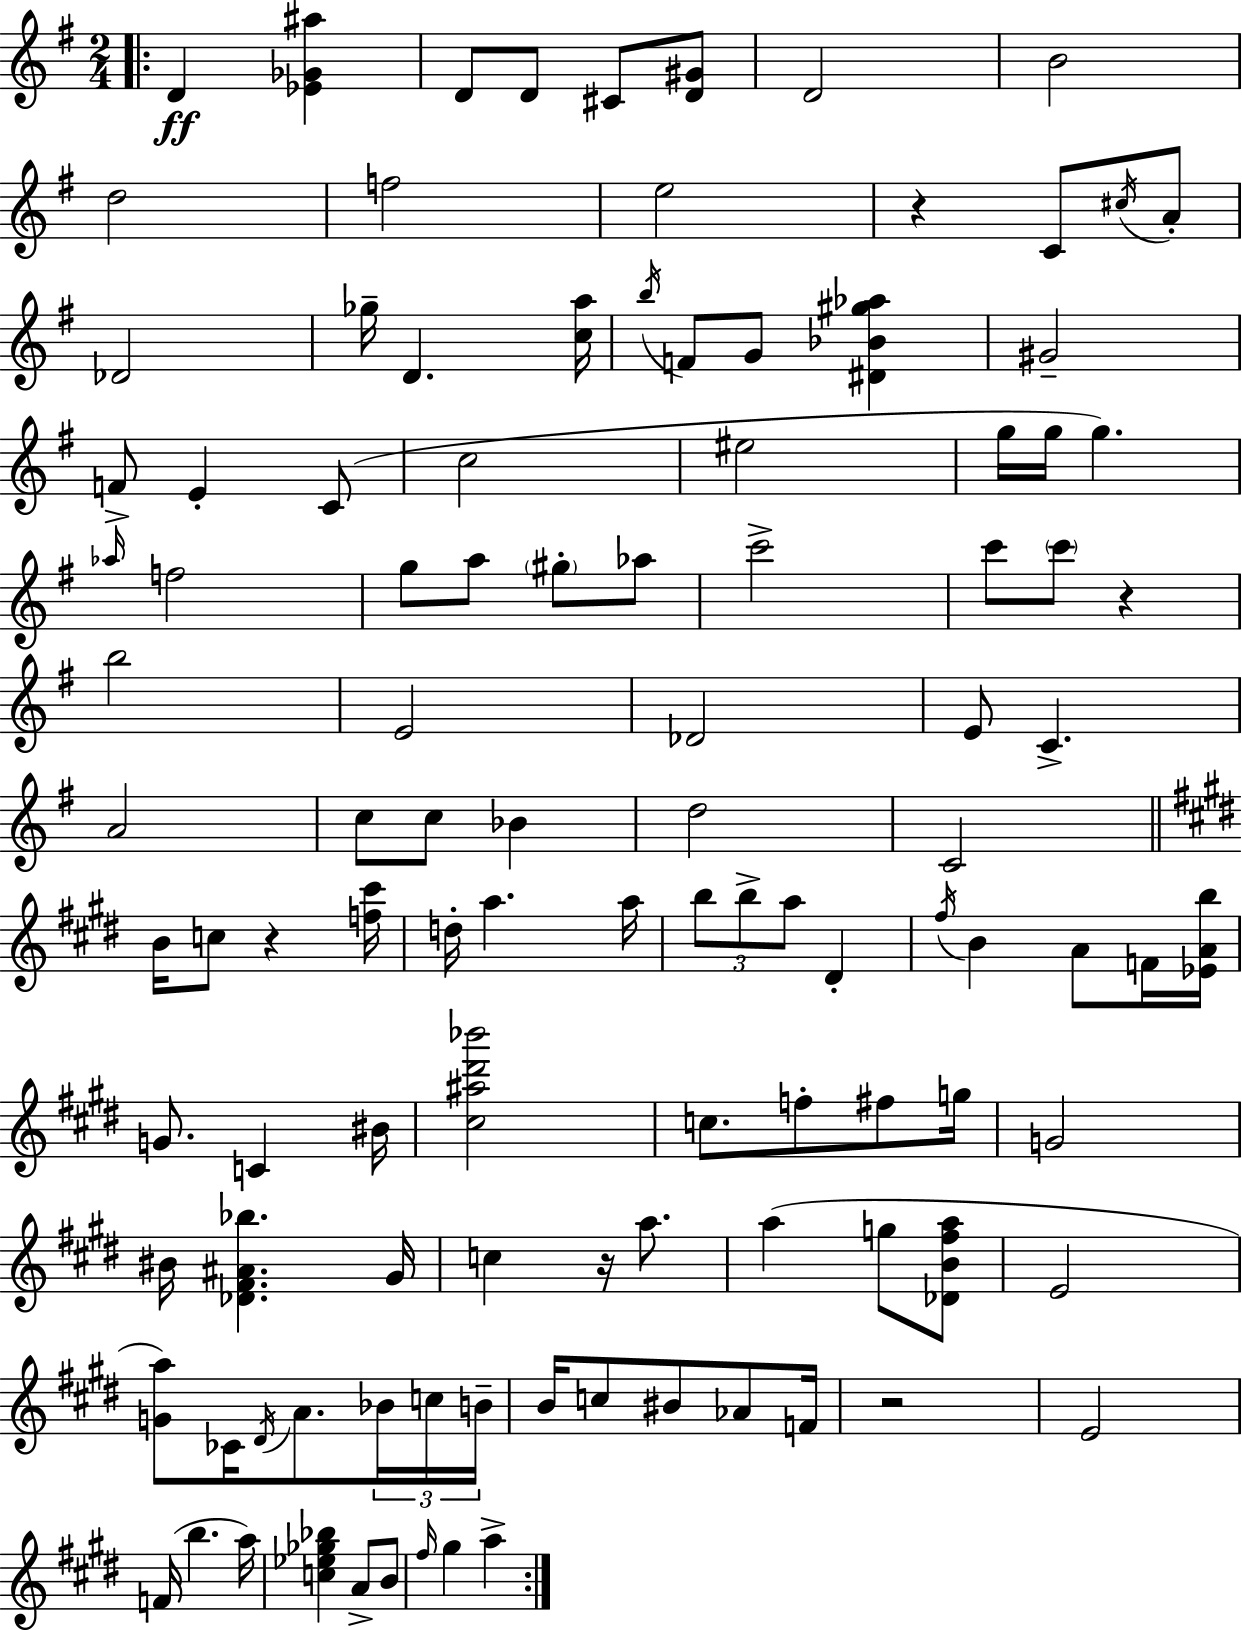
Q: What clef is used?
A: treble